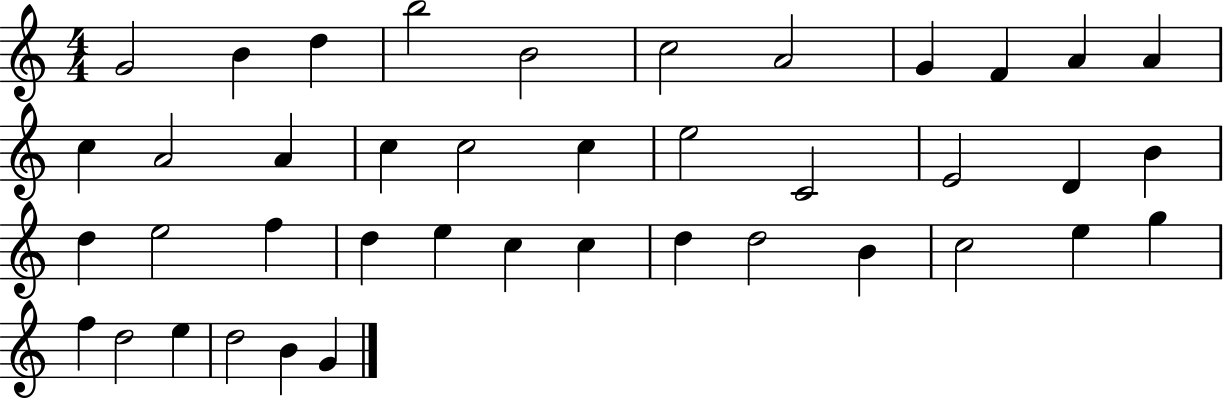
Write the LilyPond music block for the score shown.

{
  \clef treble
  \numericTimeSignature
  \time 4/4
  \key c \major
  g'2 b'4 d''4 | b''2 b'2 | c''2 a'2 | g'4 f'4 a'4 a'4 | \break c''4 a'2 a'4 | c''4 c''2 c''4 | e''2 c'2 | e'2 d'4 b'4 | \break d''4 e''2 f''4 | d''4 e''4 c''4 c''4 | d''4 d''2 b'4 | c''2 e''4 g''4 | \break f''4 d''2 e''4 | d''2 b'4 g'4 | \bar "|."
}